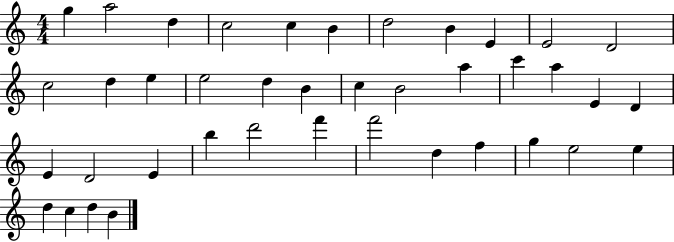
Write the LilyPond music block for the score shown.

{
  \clef treble
  \numericTimeSignature
  \time 4/4
  \key c \major
  g''4 a''2 d''4 | c''2 c''4 b'4 | d''2 b'4 e'4 | e'2 d'2 | \break c''2 d''4 e''4 | e''2 d''4 b'4 | c''4 b'2 a''4 | c'''4 a''4 e'4 d'4 | \break e'4 d'2 e'4 | b''4 d'''2 f'''4 | f'''2 d''4 f''4 | g''4 e''2 e''4 | \break d''4 c''4 d''4 b'4 | \bar "|."
}